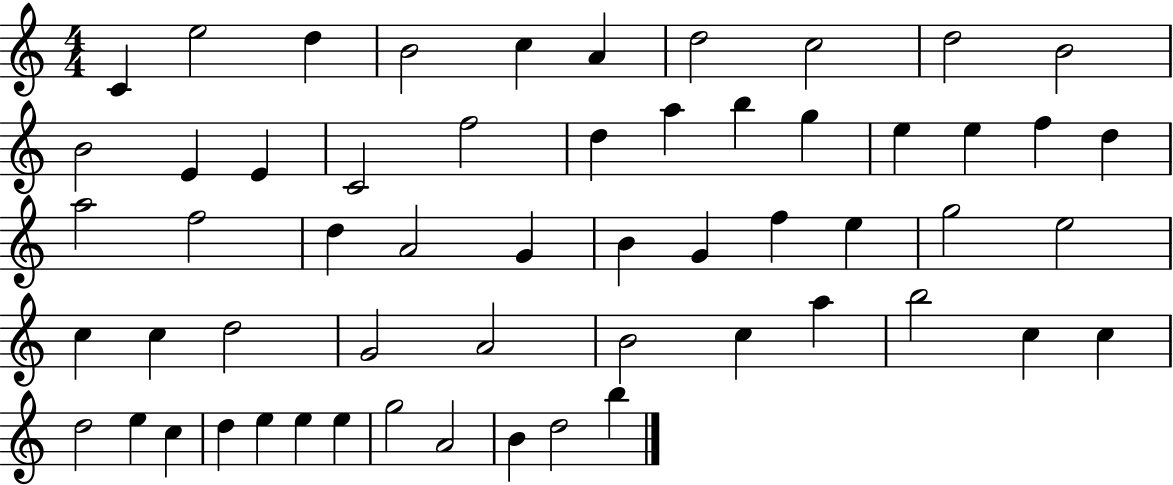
C4/q E5/h D5/q B4/h C5/q A4/q D5/h C5/h D5/h B4/h B4/h E4/q E4/q C4/h F5/h D5/q A5/q B5/q G5/q E5/q E5/q F5/q D5/q A5/h F5/h D5/q A4/h G4/q B4/q G4/q F5/q E5/q G5/h E5/h C5/q C5/q D5/h G4/h A4/h B4/h C5/q A5/q B5/h C5/q C5/q D5/h E5/q C5/q D5/q E5/q E5/q E5/q G5/h A4/h B4/q D5/h B5/q